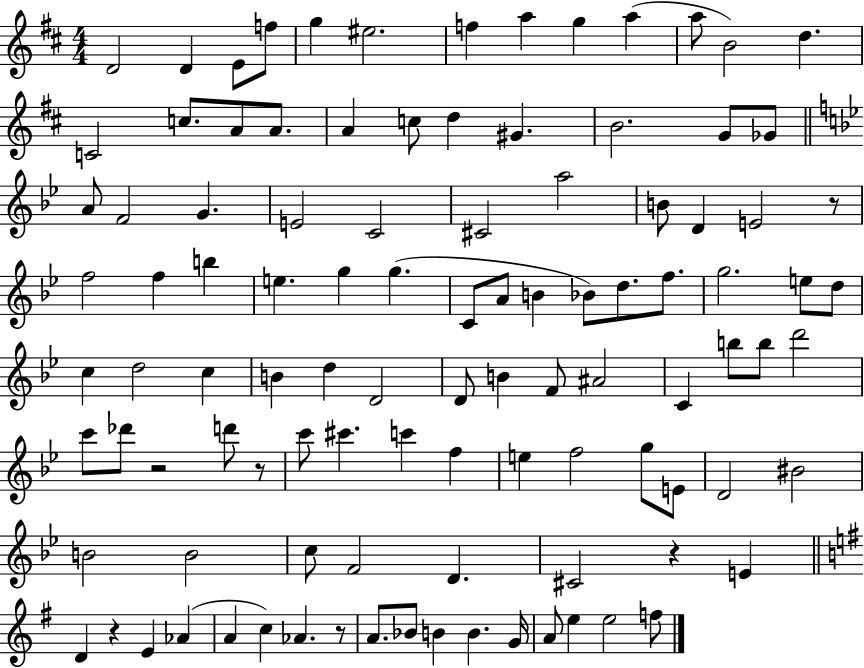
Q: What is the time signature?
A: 4/4